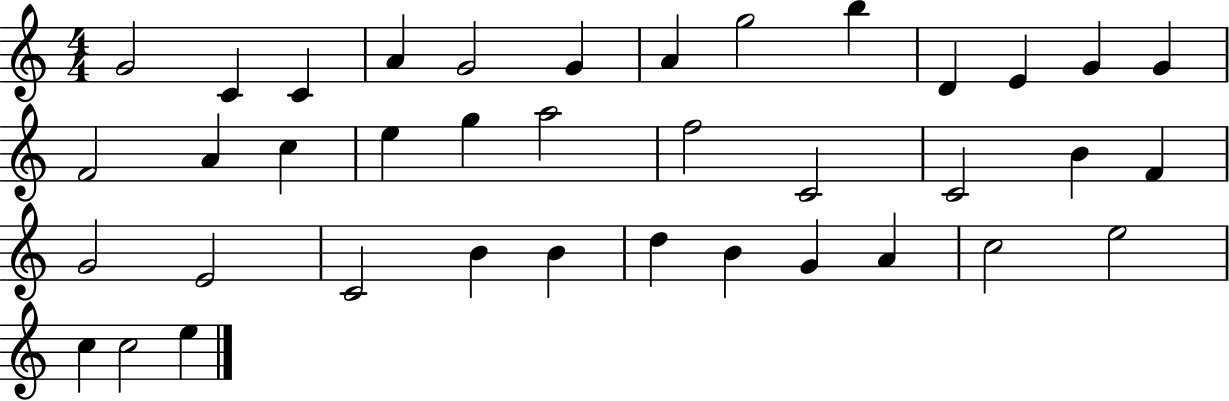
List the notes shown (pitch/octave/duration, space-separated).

G4/h C4/q C4/q A4/q G4/h G4/q A4/q G5/h B5/q D4/q E4/q G4/q G4/q F4/h A4/q C5/q E5/q G5/q A5/h F5/h C4/h C4/h B4/q F4/q G4/h E4/h C4/h B4/q B4/q D5/q B4/q G4/q A4/q C5/h E5/h C5/q C5/h E5/q